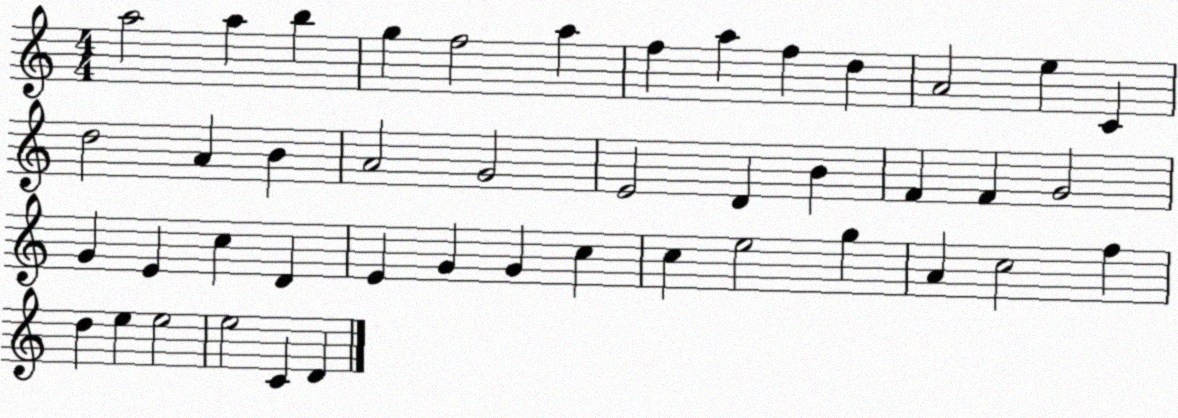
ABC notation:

X:1
T:
M:4/4
L:1/8
K:C
a4 a2 b2 | g2 f4 a2 | f2 a2 f2 d2 | A4 e2 C2 |
d4 A2 B2 | A4 G4 | E4 D2 B2 | F2 F2 G4 |
G2 E2 c2 D2 | E2 G2 G2 c2 | c2 e4 g2 | A2 c4 f2 |
d2 e2 e4 | e4 C2 D2 |]